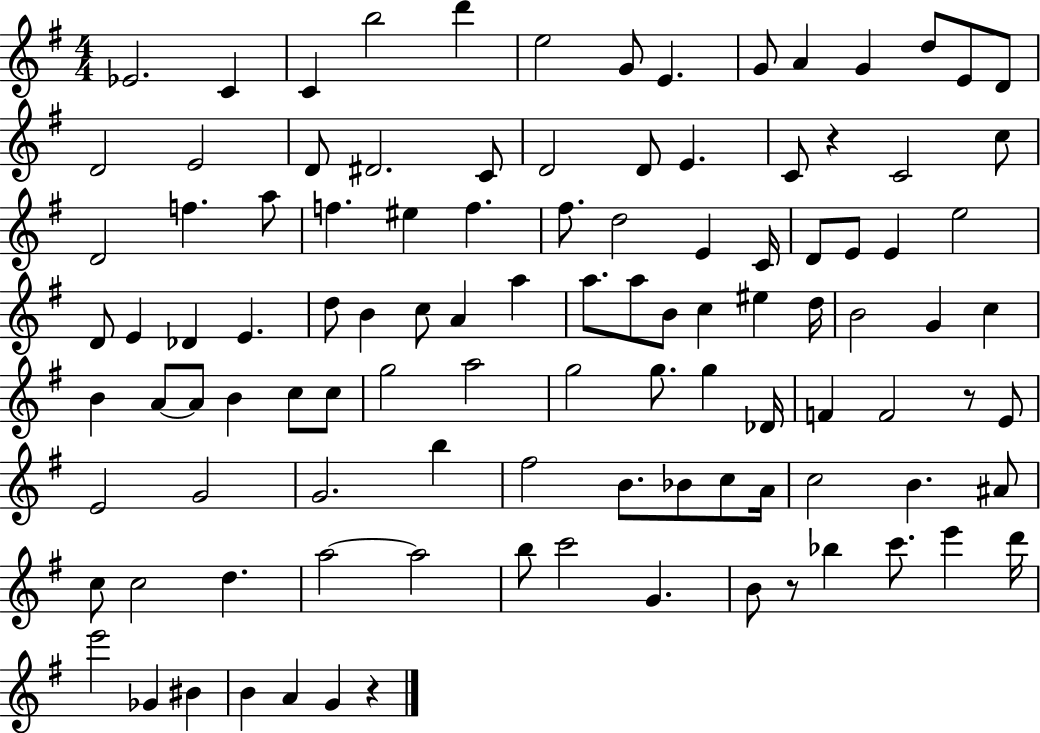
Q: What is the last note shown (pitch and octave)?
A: G4